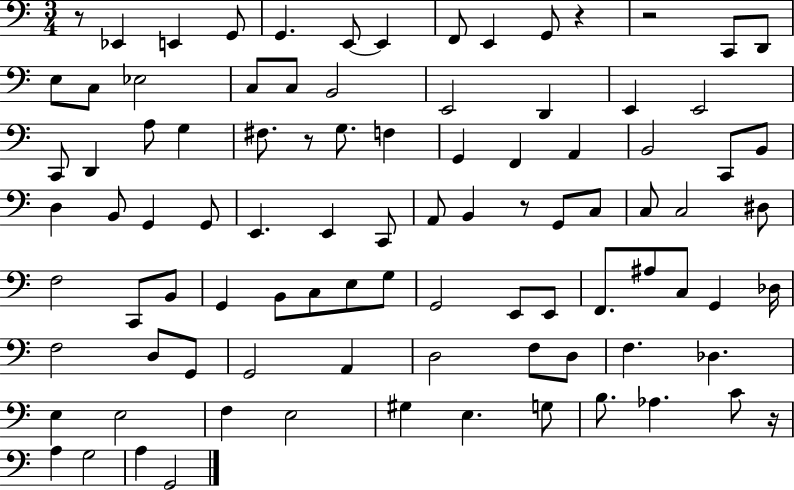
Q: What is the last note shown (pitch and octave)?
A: G2